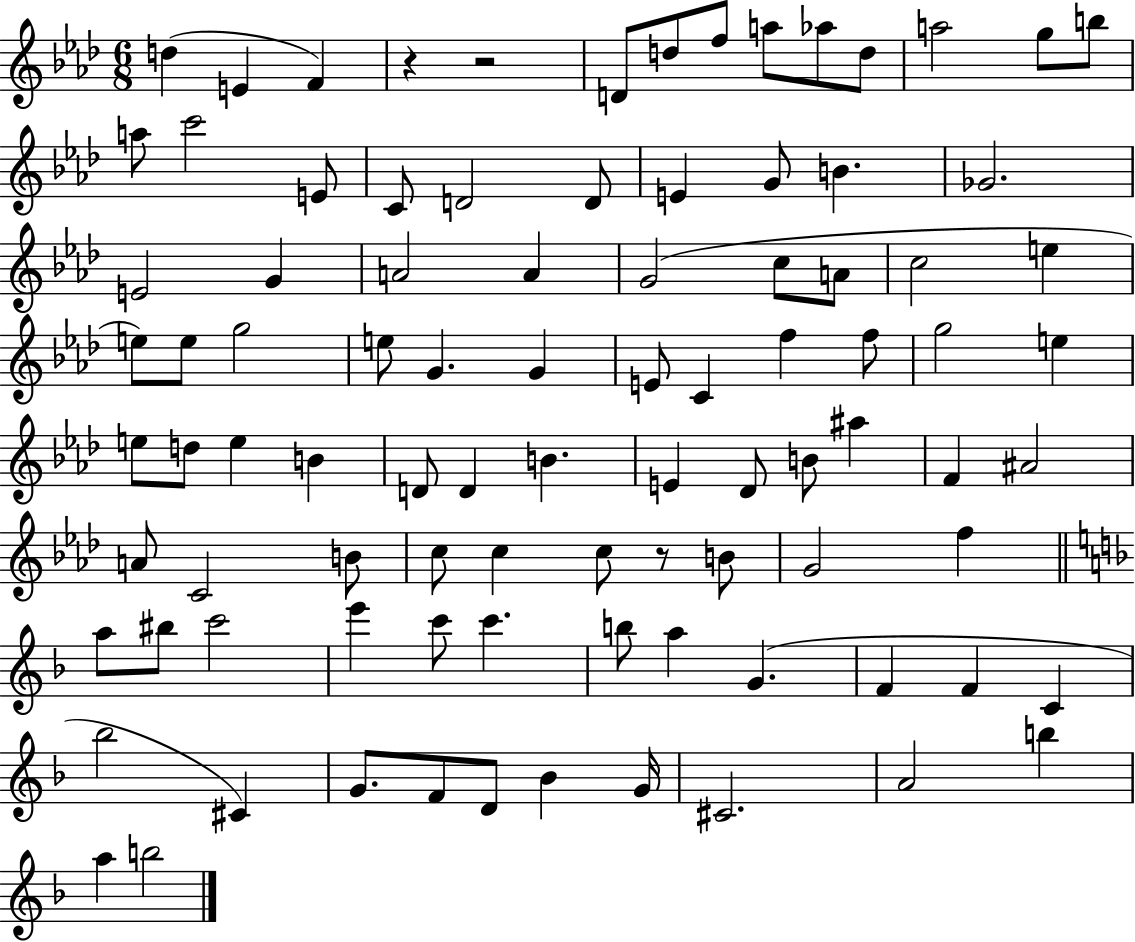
X:1
T:
M:6/8
L:1/8
K:Ab
(=d2 =E2 F2) | z2 z4 | =D =d f =a _a =d | =a4 g =b |
=a c'4 =E | C =D4 =D | =E2 G =B3 | _G6 |
=E4 G2 | =A4 =A2 | (G4 c =A | c4 =e2 |
=e) =e g4 | =e G3 G2 | =E C2 f2 f | g4 =e2 |
=e =d =e2 =B2 | =D =D2 =B3 | =E2 D =B ^a2 | F2 ^A4 |
=A C4 =B | c c2 c z =B | G4 f2 ||
K:Dm
a ^b c'4 | e'2 c' c'3 | =b a2 (G3 | F2 F2 C2 |
b4 ^C2) | G3/2 F D B2 G/2 | ^C6 | A4 =b2 |
a2 =b4 |]